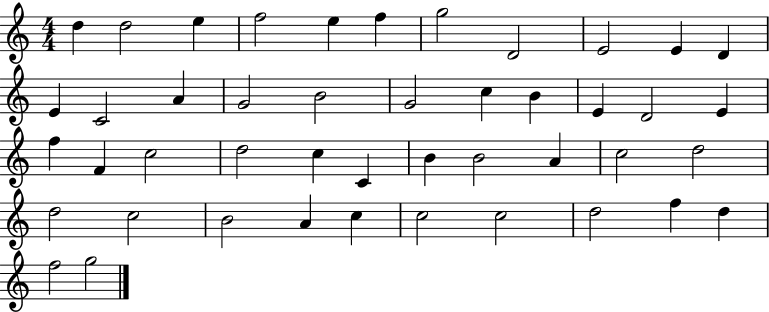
{
  \clef treble
  \numericTimeSignature
  \time 4/4
  \key c \major
  d''4 d''2 e''4 | f''2 e''4 f''4 | g''2 d'2 | e'2 e'4 d'4 | \break e'4 c'2 a'4 | g'2 b'2 | g'2 c''4 b'4 | e'4 d'2 e'4 | \break f''4 f'4 c''2 | d''2 c''4 c'4 | b'4 b'2 a'4 | c''2 d''2 | \break d''2 c''2 | b'2 a'4 c''4 | c''2 c''2 | d''2 f''4 d''4 | \break f''2 g''2 | \bar "|."
}